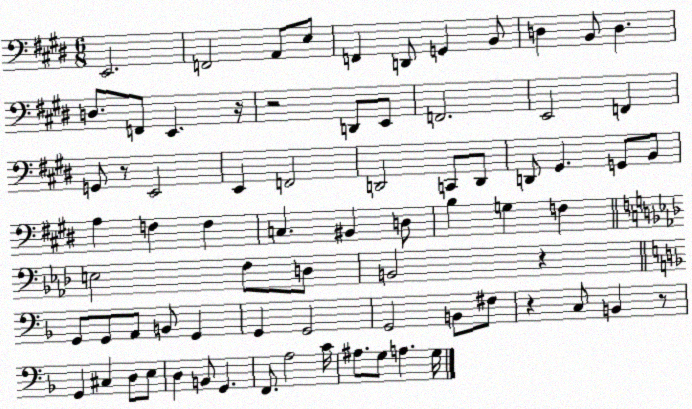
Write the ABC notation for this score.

X:1
T:
M:6/8
L:1/8
K:E clef=bass
E,,6 | =F,,4 A,, E, | =F,,2 =D,, =G,,2 B,, | =D,2 B,, =D,3 |
=D,3/2 =F,, E,,3 z/2 | z4 =D,, E,, | =F,,6 | E,,4 =F,,2 |
=G,, z E,,4 | E,,2 =F,,4 | =D,,4 =C,, =D,, | =D,, G,,3 =G,, B,, |
A,2 =F,2 =F,2 | =C,3 ^B,,2 =D, | B,2 =G,2 =F,2 ||
K:Ab clef=bass
=E,4 F, =D, | =B,,4 z2 ||
K:F clef=bass
G,, G,, A,, =B,, G,,2 | G,,2 G,,4 | G,,4 =B,, ^F, | z2 C, =B,,2 z |
G,,2 ^C,2 D, E, | D,2 =B,, G,,3 | F,,3/2 A,4 C/2 | ^A,3/2 G, =A,3 G,/2 |]